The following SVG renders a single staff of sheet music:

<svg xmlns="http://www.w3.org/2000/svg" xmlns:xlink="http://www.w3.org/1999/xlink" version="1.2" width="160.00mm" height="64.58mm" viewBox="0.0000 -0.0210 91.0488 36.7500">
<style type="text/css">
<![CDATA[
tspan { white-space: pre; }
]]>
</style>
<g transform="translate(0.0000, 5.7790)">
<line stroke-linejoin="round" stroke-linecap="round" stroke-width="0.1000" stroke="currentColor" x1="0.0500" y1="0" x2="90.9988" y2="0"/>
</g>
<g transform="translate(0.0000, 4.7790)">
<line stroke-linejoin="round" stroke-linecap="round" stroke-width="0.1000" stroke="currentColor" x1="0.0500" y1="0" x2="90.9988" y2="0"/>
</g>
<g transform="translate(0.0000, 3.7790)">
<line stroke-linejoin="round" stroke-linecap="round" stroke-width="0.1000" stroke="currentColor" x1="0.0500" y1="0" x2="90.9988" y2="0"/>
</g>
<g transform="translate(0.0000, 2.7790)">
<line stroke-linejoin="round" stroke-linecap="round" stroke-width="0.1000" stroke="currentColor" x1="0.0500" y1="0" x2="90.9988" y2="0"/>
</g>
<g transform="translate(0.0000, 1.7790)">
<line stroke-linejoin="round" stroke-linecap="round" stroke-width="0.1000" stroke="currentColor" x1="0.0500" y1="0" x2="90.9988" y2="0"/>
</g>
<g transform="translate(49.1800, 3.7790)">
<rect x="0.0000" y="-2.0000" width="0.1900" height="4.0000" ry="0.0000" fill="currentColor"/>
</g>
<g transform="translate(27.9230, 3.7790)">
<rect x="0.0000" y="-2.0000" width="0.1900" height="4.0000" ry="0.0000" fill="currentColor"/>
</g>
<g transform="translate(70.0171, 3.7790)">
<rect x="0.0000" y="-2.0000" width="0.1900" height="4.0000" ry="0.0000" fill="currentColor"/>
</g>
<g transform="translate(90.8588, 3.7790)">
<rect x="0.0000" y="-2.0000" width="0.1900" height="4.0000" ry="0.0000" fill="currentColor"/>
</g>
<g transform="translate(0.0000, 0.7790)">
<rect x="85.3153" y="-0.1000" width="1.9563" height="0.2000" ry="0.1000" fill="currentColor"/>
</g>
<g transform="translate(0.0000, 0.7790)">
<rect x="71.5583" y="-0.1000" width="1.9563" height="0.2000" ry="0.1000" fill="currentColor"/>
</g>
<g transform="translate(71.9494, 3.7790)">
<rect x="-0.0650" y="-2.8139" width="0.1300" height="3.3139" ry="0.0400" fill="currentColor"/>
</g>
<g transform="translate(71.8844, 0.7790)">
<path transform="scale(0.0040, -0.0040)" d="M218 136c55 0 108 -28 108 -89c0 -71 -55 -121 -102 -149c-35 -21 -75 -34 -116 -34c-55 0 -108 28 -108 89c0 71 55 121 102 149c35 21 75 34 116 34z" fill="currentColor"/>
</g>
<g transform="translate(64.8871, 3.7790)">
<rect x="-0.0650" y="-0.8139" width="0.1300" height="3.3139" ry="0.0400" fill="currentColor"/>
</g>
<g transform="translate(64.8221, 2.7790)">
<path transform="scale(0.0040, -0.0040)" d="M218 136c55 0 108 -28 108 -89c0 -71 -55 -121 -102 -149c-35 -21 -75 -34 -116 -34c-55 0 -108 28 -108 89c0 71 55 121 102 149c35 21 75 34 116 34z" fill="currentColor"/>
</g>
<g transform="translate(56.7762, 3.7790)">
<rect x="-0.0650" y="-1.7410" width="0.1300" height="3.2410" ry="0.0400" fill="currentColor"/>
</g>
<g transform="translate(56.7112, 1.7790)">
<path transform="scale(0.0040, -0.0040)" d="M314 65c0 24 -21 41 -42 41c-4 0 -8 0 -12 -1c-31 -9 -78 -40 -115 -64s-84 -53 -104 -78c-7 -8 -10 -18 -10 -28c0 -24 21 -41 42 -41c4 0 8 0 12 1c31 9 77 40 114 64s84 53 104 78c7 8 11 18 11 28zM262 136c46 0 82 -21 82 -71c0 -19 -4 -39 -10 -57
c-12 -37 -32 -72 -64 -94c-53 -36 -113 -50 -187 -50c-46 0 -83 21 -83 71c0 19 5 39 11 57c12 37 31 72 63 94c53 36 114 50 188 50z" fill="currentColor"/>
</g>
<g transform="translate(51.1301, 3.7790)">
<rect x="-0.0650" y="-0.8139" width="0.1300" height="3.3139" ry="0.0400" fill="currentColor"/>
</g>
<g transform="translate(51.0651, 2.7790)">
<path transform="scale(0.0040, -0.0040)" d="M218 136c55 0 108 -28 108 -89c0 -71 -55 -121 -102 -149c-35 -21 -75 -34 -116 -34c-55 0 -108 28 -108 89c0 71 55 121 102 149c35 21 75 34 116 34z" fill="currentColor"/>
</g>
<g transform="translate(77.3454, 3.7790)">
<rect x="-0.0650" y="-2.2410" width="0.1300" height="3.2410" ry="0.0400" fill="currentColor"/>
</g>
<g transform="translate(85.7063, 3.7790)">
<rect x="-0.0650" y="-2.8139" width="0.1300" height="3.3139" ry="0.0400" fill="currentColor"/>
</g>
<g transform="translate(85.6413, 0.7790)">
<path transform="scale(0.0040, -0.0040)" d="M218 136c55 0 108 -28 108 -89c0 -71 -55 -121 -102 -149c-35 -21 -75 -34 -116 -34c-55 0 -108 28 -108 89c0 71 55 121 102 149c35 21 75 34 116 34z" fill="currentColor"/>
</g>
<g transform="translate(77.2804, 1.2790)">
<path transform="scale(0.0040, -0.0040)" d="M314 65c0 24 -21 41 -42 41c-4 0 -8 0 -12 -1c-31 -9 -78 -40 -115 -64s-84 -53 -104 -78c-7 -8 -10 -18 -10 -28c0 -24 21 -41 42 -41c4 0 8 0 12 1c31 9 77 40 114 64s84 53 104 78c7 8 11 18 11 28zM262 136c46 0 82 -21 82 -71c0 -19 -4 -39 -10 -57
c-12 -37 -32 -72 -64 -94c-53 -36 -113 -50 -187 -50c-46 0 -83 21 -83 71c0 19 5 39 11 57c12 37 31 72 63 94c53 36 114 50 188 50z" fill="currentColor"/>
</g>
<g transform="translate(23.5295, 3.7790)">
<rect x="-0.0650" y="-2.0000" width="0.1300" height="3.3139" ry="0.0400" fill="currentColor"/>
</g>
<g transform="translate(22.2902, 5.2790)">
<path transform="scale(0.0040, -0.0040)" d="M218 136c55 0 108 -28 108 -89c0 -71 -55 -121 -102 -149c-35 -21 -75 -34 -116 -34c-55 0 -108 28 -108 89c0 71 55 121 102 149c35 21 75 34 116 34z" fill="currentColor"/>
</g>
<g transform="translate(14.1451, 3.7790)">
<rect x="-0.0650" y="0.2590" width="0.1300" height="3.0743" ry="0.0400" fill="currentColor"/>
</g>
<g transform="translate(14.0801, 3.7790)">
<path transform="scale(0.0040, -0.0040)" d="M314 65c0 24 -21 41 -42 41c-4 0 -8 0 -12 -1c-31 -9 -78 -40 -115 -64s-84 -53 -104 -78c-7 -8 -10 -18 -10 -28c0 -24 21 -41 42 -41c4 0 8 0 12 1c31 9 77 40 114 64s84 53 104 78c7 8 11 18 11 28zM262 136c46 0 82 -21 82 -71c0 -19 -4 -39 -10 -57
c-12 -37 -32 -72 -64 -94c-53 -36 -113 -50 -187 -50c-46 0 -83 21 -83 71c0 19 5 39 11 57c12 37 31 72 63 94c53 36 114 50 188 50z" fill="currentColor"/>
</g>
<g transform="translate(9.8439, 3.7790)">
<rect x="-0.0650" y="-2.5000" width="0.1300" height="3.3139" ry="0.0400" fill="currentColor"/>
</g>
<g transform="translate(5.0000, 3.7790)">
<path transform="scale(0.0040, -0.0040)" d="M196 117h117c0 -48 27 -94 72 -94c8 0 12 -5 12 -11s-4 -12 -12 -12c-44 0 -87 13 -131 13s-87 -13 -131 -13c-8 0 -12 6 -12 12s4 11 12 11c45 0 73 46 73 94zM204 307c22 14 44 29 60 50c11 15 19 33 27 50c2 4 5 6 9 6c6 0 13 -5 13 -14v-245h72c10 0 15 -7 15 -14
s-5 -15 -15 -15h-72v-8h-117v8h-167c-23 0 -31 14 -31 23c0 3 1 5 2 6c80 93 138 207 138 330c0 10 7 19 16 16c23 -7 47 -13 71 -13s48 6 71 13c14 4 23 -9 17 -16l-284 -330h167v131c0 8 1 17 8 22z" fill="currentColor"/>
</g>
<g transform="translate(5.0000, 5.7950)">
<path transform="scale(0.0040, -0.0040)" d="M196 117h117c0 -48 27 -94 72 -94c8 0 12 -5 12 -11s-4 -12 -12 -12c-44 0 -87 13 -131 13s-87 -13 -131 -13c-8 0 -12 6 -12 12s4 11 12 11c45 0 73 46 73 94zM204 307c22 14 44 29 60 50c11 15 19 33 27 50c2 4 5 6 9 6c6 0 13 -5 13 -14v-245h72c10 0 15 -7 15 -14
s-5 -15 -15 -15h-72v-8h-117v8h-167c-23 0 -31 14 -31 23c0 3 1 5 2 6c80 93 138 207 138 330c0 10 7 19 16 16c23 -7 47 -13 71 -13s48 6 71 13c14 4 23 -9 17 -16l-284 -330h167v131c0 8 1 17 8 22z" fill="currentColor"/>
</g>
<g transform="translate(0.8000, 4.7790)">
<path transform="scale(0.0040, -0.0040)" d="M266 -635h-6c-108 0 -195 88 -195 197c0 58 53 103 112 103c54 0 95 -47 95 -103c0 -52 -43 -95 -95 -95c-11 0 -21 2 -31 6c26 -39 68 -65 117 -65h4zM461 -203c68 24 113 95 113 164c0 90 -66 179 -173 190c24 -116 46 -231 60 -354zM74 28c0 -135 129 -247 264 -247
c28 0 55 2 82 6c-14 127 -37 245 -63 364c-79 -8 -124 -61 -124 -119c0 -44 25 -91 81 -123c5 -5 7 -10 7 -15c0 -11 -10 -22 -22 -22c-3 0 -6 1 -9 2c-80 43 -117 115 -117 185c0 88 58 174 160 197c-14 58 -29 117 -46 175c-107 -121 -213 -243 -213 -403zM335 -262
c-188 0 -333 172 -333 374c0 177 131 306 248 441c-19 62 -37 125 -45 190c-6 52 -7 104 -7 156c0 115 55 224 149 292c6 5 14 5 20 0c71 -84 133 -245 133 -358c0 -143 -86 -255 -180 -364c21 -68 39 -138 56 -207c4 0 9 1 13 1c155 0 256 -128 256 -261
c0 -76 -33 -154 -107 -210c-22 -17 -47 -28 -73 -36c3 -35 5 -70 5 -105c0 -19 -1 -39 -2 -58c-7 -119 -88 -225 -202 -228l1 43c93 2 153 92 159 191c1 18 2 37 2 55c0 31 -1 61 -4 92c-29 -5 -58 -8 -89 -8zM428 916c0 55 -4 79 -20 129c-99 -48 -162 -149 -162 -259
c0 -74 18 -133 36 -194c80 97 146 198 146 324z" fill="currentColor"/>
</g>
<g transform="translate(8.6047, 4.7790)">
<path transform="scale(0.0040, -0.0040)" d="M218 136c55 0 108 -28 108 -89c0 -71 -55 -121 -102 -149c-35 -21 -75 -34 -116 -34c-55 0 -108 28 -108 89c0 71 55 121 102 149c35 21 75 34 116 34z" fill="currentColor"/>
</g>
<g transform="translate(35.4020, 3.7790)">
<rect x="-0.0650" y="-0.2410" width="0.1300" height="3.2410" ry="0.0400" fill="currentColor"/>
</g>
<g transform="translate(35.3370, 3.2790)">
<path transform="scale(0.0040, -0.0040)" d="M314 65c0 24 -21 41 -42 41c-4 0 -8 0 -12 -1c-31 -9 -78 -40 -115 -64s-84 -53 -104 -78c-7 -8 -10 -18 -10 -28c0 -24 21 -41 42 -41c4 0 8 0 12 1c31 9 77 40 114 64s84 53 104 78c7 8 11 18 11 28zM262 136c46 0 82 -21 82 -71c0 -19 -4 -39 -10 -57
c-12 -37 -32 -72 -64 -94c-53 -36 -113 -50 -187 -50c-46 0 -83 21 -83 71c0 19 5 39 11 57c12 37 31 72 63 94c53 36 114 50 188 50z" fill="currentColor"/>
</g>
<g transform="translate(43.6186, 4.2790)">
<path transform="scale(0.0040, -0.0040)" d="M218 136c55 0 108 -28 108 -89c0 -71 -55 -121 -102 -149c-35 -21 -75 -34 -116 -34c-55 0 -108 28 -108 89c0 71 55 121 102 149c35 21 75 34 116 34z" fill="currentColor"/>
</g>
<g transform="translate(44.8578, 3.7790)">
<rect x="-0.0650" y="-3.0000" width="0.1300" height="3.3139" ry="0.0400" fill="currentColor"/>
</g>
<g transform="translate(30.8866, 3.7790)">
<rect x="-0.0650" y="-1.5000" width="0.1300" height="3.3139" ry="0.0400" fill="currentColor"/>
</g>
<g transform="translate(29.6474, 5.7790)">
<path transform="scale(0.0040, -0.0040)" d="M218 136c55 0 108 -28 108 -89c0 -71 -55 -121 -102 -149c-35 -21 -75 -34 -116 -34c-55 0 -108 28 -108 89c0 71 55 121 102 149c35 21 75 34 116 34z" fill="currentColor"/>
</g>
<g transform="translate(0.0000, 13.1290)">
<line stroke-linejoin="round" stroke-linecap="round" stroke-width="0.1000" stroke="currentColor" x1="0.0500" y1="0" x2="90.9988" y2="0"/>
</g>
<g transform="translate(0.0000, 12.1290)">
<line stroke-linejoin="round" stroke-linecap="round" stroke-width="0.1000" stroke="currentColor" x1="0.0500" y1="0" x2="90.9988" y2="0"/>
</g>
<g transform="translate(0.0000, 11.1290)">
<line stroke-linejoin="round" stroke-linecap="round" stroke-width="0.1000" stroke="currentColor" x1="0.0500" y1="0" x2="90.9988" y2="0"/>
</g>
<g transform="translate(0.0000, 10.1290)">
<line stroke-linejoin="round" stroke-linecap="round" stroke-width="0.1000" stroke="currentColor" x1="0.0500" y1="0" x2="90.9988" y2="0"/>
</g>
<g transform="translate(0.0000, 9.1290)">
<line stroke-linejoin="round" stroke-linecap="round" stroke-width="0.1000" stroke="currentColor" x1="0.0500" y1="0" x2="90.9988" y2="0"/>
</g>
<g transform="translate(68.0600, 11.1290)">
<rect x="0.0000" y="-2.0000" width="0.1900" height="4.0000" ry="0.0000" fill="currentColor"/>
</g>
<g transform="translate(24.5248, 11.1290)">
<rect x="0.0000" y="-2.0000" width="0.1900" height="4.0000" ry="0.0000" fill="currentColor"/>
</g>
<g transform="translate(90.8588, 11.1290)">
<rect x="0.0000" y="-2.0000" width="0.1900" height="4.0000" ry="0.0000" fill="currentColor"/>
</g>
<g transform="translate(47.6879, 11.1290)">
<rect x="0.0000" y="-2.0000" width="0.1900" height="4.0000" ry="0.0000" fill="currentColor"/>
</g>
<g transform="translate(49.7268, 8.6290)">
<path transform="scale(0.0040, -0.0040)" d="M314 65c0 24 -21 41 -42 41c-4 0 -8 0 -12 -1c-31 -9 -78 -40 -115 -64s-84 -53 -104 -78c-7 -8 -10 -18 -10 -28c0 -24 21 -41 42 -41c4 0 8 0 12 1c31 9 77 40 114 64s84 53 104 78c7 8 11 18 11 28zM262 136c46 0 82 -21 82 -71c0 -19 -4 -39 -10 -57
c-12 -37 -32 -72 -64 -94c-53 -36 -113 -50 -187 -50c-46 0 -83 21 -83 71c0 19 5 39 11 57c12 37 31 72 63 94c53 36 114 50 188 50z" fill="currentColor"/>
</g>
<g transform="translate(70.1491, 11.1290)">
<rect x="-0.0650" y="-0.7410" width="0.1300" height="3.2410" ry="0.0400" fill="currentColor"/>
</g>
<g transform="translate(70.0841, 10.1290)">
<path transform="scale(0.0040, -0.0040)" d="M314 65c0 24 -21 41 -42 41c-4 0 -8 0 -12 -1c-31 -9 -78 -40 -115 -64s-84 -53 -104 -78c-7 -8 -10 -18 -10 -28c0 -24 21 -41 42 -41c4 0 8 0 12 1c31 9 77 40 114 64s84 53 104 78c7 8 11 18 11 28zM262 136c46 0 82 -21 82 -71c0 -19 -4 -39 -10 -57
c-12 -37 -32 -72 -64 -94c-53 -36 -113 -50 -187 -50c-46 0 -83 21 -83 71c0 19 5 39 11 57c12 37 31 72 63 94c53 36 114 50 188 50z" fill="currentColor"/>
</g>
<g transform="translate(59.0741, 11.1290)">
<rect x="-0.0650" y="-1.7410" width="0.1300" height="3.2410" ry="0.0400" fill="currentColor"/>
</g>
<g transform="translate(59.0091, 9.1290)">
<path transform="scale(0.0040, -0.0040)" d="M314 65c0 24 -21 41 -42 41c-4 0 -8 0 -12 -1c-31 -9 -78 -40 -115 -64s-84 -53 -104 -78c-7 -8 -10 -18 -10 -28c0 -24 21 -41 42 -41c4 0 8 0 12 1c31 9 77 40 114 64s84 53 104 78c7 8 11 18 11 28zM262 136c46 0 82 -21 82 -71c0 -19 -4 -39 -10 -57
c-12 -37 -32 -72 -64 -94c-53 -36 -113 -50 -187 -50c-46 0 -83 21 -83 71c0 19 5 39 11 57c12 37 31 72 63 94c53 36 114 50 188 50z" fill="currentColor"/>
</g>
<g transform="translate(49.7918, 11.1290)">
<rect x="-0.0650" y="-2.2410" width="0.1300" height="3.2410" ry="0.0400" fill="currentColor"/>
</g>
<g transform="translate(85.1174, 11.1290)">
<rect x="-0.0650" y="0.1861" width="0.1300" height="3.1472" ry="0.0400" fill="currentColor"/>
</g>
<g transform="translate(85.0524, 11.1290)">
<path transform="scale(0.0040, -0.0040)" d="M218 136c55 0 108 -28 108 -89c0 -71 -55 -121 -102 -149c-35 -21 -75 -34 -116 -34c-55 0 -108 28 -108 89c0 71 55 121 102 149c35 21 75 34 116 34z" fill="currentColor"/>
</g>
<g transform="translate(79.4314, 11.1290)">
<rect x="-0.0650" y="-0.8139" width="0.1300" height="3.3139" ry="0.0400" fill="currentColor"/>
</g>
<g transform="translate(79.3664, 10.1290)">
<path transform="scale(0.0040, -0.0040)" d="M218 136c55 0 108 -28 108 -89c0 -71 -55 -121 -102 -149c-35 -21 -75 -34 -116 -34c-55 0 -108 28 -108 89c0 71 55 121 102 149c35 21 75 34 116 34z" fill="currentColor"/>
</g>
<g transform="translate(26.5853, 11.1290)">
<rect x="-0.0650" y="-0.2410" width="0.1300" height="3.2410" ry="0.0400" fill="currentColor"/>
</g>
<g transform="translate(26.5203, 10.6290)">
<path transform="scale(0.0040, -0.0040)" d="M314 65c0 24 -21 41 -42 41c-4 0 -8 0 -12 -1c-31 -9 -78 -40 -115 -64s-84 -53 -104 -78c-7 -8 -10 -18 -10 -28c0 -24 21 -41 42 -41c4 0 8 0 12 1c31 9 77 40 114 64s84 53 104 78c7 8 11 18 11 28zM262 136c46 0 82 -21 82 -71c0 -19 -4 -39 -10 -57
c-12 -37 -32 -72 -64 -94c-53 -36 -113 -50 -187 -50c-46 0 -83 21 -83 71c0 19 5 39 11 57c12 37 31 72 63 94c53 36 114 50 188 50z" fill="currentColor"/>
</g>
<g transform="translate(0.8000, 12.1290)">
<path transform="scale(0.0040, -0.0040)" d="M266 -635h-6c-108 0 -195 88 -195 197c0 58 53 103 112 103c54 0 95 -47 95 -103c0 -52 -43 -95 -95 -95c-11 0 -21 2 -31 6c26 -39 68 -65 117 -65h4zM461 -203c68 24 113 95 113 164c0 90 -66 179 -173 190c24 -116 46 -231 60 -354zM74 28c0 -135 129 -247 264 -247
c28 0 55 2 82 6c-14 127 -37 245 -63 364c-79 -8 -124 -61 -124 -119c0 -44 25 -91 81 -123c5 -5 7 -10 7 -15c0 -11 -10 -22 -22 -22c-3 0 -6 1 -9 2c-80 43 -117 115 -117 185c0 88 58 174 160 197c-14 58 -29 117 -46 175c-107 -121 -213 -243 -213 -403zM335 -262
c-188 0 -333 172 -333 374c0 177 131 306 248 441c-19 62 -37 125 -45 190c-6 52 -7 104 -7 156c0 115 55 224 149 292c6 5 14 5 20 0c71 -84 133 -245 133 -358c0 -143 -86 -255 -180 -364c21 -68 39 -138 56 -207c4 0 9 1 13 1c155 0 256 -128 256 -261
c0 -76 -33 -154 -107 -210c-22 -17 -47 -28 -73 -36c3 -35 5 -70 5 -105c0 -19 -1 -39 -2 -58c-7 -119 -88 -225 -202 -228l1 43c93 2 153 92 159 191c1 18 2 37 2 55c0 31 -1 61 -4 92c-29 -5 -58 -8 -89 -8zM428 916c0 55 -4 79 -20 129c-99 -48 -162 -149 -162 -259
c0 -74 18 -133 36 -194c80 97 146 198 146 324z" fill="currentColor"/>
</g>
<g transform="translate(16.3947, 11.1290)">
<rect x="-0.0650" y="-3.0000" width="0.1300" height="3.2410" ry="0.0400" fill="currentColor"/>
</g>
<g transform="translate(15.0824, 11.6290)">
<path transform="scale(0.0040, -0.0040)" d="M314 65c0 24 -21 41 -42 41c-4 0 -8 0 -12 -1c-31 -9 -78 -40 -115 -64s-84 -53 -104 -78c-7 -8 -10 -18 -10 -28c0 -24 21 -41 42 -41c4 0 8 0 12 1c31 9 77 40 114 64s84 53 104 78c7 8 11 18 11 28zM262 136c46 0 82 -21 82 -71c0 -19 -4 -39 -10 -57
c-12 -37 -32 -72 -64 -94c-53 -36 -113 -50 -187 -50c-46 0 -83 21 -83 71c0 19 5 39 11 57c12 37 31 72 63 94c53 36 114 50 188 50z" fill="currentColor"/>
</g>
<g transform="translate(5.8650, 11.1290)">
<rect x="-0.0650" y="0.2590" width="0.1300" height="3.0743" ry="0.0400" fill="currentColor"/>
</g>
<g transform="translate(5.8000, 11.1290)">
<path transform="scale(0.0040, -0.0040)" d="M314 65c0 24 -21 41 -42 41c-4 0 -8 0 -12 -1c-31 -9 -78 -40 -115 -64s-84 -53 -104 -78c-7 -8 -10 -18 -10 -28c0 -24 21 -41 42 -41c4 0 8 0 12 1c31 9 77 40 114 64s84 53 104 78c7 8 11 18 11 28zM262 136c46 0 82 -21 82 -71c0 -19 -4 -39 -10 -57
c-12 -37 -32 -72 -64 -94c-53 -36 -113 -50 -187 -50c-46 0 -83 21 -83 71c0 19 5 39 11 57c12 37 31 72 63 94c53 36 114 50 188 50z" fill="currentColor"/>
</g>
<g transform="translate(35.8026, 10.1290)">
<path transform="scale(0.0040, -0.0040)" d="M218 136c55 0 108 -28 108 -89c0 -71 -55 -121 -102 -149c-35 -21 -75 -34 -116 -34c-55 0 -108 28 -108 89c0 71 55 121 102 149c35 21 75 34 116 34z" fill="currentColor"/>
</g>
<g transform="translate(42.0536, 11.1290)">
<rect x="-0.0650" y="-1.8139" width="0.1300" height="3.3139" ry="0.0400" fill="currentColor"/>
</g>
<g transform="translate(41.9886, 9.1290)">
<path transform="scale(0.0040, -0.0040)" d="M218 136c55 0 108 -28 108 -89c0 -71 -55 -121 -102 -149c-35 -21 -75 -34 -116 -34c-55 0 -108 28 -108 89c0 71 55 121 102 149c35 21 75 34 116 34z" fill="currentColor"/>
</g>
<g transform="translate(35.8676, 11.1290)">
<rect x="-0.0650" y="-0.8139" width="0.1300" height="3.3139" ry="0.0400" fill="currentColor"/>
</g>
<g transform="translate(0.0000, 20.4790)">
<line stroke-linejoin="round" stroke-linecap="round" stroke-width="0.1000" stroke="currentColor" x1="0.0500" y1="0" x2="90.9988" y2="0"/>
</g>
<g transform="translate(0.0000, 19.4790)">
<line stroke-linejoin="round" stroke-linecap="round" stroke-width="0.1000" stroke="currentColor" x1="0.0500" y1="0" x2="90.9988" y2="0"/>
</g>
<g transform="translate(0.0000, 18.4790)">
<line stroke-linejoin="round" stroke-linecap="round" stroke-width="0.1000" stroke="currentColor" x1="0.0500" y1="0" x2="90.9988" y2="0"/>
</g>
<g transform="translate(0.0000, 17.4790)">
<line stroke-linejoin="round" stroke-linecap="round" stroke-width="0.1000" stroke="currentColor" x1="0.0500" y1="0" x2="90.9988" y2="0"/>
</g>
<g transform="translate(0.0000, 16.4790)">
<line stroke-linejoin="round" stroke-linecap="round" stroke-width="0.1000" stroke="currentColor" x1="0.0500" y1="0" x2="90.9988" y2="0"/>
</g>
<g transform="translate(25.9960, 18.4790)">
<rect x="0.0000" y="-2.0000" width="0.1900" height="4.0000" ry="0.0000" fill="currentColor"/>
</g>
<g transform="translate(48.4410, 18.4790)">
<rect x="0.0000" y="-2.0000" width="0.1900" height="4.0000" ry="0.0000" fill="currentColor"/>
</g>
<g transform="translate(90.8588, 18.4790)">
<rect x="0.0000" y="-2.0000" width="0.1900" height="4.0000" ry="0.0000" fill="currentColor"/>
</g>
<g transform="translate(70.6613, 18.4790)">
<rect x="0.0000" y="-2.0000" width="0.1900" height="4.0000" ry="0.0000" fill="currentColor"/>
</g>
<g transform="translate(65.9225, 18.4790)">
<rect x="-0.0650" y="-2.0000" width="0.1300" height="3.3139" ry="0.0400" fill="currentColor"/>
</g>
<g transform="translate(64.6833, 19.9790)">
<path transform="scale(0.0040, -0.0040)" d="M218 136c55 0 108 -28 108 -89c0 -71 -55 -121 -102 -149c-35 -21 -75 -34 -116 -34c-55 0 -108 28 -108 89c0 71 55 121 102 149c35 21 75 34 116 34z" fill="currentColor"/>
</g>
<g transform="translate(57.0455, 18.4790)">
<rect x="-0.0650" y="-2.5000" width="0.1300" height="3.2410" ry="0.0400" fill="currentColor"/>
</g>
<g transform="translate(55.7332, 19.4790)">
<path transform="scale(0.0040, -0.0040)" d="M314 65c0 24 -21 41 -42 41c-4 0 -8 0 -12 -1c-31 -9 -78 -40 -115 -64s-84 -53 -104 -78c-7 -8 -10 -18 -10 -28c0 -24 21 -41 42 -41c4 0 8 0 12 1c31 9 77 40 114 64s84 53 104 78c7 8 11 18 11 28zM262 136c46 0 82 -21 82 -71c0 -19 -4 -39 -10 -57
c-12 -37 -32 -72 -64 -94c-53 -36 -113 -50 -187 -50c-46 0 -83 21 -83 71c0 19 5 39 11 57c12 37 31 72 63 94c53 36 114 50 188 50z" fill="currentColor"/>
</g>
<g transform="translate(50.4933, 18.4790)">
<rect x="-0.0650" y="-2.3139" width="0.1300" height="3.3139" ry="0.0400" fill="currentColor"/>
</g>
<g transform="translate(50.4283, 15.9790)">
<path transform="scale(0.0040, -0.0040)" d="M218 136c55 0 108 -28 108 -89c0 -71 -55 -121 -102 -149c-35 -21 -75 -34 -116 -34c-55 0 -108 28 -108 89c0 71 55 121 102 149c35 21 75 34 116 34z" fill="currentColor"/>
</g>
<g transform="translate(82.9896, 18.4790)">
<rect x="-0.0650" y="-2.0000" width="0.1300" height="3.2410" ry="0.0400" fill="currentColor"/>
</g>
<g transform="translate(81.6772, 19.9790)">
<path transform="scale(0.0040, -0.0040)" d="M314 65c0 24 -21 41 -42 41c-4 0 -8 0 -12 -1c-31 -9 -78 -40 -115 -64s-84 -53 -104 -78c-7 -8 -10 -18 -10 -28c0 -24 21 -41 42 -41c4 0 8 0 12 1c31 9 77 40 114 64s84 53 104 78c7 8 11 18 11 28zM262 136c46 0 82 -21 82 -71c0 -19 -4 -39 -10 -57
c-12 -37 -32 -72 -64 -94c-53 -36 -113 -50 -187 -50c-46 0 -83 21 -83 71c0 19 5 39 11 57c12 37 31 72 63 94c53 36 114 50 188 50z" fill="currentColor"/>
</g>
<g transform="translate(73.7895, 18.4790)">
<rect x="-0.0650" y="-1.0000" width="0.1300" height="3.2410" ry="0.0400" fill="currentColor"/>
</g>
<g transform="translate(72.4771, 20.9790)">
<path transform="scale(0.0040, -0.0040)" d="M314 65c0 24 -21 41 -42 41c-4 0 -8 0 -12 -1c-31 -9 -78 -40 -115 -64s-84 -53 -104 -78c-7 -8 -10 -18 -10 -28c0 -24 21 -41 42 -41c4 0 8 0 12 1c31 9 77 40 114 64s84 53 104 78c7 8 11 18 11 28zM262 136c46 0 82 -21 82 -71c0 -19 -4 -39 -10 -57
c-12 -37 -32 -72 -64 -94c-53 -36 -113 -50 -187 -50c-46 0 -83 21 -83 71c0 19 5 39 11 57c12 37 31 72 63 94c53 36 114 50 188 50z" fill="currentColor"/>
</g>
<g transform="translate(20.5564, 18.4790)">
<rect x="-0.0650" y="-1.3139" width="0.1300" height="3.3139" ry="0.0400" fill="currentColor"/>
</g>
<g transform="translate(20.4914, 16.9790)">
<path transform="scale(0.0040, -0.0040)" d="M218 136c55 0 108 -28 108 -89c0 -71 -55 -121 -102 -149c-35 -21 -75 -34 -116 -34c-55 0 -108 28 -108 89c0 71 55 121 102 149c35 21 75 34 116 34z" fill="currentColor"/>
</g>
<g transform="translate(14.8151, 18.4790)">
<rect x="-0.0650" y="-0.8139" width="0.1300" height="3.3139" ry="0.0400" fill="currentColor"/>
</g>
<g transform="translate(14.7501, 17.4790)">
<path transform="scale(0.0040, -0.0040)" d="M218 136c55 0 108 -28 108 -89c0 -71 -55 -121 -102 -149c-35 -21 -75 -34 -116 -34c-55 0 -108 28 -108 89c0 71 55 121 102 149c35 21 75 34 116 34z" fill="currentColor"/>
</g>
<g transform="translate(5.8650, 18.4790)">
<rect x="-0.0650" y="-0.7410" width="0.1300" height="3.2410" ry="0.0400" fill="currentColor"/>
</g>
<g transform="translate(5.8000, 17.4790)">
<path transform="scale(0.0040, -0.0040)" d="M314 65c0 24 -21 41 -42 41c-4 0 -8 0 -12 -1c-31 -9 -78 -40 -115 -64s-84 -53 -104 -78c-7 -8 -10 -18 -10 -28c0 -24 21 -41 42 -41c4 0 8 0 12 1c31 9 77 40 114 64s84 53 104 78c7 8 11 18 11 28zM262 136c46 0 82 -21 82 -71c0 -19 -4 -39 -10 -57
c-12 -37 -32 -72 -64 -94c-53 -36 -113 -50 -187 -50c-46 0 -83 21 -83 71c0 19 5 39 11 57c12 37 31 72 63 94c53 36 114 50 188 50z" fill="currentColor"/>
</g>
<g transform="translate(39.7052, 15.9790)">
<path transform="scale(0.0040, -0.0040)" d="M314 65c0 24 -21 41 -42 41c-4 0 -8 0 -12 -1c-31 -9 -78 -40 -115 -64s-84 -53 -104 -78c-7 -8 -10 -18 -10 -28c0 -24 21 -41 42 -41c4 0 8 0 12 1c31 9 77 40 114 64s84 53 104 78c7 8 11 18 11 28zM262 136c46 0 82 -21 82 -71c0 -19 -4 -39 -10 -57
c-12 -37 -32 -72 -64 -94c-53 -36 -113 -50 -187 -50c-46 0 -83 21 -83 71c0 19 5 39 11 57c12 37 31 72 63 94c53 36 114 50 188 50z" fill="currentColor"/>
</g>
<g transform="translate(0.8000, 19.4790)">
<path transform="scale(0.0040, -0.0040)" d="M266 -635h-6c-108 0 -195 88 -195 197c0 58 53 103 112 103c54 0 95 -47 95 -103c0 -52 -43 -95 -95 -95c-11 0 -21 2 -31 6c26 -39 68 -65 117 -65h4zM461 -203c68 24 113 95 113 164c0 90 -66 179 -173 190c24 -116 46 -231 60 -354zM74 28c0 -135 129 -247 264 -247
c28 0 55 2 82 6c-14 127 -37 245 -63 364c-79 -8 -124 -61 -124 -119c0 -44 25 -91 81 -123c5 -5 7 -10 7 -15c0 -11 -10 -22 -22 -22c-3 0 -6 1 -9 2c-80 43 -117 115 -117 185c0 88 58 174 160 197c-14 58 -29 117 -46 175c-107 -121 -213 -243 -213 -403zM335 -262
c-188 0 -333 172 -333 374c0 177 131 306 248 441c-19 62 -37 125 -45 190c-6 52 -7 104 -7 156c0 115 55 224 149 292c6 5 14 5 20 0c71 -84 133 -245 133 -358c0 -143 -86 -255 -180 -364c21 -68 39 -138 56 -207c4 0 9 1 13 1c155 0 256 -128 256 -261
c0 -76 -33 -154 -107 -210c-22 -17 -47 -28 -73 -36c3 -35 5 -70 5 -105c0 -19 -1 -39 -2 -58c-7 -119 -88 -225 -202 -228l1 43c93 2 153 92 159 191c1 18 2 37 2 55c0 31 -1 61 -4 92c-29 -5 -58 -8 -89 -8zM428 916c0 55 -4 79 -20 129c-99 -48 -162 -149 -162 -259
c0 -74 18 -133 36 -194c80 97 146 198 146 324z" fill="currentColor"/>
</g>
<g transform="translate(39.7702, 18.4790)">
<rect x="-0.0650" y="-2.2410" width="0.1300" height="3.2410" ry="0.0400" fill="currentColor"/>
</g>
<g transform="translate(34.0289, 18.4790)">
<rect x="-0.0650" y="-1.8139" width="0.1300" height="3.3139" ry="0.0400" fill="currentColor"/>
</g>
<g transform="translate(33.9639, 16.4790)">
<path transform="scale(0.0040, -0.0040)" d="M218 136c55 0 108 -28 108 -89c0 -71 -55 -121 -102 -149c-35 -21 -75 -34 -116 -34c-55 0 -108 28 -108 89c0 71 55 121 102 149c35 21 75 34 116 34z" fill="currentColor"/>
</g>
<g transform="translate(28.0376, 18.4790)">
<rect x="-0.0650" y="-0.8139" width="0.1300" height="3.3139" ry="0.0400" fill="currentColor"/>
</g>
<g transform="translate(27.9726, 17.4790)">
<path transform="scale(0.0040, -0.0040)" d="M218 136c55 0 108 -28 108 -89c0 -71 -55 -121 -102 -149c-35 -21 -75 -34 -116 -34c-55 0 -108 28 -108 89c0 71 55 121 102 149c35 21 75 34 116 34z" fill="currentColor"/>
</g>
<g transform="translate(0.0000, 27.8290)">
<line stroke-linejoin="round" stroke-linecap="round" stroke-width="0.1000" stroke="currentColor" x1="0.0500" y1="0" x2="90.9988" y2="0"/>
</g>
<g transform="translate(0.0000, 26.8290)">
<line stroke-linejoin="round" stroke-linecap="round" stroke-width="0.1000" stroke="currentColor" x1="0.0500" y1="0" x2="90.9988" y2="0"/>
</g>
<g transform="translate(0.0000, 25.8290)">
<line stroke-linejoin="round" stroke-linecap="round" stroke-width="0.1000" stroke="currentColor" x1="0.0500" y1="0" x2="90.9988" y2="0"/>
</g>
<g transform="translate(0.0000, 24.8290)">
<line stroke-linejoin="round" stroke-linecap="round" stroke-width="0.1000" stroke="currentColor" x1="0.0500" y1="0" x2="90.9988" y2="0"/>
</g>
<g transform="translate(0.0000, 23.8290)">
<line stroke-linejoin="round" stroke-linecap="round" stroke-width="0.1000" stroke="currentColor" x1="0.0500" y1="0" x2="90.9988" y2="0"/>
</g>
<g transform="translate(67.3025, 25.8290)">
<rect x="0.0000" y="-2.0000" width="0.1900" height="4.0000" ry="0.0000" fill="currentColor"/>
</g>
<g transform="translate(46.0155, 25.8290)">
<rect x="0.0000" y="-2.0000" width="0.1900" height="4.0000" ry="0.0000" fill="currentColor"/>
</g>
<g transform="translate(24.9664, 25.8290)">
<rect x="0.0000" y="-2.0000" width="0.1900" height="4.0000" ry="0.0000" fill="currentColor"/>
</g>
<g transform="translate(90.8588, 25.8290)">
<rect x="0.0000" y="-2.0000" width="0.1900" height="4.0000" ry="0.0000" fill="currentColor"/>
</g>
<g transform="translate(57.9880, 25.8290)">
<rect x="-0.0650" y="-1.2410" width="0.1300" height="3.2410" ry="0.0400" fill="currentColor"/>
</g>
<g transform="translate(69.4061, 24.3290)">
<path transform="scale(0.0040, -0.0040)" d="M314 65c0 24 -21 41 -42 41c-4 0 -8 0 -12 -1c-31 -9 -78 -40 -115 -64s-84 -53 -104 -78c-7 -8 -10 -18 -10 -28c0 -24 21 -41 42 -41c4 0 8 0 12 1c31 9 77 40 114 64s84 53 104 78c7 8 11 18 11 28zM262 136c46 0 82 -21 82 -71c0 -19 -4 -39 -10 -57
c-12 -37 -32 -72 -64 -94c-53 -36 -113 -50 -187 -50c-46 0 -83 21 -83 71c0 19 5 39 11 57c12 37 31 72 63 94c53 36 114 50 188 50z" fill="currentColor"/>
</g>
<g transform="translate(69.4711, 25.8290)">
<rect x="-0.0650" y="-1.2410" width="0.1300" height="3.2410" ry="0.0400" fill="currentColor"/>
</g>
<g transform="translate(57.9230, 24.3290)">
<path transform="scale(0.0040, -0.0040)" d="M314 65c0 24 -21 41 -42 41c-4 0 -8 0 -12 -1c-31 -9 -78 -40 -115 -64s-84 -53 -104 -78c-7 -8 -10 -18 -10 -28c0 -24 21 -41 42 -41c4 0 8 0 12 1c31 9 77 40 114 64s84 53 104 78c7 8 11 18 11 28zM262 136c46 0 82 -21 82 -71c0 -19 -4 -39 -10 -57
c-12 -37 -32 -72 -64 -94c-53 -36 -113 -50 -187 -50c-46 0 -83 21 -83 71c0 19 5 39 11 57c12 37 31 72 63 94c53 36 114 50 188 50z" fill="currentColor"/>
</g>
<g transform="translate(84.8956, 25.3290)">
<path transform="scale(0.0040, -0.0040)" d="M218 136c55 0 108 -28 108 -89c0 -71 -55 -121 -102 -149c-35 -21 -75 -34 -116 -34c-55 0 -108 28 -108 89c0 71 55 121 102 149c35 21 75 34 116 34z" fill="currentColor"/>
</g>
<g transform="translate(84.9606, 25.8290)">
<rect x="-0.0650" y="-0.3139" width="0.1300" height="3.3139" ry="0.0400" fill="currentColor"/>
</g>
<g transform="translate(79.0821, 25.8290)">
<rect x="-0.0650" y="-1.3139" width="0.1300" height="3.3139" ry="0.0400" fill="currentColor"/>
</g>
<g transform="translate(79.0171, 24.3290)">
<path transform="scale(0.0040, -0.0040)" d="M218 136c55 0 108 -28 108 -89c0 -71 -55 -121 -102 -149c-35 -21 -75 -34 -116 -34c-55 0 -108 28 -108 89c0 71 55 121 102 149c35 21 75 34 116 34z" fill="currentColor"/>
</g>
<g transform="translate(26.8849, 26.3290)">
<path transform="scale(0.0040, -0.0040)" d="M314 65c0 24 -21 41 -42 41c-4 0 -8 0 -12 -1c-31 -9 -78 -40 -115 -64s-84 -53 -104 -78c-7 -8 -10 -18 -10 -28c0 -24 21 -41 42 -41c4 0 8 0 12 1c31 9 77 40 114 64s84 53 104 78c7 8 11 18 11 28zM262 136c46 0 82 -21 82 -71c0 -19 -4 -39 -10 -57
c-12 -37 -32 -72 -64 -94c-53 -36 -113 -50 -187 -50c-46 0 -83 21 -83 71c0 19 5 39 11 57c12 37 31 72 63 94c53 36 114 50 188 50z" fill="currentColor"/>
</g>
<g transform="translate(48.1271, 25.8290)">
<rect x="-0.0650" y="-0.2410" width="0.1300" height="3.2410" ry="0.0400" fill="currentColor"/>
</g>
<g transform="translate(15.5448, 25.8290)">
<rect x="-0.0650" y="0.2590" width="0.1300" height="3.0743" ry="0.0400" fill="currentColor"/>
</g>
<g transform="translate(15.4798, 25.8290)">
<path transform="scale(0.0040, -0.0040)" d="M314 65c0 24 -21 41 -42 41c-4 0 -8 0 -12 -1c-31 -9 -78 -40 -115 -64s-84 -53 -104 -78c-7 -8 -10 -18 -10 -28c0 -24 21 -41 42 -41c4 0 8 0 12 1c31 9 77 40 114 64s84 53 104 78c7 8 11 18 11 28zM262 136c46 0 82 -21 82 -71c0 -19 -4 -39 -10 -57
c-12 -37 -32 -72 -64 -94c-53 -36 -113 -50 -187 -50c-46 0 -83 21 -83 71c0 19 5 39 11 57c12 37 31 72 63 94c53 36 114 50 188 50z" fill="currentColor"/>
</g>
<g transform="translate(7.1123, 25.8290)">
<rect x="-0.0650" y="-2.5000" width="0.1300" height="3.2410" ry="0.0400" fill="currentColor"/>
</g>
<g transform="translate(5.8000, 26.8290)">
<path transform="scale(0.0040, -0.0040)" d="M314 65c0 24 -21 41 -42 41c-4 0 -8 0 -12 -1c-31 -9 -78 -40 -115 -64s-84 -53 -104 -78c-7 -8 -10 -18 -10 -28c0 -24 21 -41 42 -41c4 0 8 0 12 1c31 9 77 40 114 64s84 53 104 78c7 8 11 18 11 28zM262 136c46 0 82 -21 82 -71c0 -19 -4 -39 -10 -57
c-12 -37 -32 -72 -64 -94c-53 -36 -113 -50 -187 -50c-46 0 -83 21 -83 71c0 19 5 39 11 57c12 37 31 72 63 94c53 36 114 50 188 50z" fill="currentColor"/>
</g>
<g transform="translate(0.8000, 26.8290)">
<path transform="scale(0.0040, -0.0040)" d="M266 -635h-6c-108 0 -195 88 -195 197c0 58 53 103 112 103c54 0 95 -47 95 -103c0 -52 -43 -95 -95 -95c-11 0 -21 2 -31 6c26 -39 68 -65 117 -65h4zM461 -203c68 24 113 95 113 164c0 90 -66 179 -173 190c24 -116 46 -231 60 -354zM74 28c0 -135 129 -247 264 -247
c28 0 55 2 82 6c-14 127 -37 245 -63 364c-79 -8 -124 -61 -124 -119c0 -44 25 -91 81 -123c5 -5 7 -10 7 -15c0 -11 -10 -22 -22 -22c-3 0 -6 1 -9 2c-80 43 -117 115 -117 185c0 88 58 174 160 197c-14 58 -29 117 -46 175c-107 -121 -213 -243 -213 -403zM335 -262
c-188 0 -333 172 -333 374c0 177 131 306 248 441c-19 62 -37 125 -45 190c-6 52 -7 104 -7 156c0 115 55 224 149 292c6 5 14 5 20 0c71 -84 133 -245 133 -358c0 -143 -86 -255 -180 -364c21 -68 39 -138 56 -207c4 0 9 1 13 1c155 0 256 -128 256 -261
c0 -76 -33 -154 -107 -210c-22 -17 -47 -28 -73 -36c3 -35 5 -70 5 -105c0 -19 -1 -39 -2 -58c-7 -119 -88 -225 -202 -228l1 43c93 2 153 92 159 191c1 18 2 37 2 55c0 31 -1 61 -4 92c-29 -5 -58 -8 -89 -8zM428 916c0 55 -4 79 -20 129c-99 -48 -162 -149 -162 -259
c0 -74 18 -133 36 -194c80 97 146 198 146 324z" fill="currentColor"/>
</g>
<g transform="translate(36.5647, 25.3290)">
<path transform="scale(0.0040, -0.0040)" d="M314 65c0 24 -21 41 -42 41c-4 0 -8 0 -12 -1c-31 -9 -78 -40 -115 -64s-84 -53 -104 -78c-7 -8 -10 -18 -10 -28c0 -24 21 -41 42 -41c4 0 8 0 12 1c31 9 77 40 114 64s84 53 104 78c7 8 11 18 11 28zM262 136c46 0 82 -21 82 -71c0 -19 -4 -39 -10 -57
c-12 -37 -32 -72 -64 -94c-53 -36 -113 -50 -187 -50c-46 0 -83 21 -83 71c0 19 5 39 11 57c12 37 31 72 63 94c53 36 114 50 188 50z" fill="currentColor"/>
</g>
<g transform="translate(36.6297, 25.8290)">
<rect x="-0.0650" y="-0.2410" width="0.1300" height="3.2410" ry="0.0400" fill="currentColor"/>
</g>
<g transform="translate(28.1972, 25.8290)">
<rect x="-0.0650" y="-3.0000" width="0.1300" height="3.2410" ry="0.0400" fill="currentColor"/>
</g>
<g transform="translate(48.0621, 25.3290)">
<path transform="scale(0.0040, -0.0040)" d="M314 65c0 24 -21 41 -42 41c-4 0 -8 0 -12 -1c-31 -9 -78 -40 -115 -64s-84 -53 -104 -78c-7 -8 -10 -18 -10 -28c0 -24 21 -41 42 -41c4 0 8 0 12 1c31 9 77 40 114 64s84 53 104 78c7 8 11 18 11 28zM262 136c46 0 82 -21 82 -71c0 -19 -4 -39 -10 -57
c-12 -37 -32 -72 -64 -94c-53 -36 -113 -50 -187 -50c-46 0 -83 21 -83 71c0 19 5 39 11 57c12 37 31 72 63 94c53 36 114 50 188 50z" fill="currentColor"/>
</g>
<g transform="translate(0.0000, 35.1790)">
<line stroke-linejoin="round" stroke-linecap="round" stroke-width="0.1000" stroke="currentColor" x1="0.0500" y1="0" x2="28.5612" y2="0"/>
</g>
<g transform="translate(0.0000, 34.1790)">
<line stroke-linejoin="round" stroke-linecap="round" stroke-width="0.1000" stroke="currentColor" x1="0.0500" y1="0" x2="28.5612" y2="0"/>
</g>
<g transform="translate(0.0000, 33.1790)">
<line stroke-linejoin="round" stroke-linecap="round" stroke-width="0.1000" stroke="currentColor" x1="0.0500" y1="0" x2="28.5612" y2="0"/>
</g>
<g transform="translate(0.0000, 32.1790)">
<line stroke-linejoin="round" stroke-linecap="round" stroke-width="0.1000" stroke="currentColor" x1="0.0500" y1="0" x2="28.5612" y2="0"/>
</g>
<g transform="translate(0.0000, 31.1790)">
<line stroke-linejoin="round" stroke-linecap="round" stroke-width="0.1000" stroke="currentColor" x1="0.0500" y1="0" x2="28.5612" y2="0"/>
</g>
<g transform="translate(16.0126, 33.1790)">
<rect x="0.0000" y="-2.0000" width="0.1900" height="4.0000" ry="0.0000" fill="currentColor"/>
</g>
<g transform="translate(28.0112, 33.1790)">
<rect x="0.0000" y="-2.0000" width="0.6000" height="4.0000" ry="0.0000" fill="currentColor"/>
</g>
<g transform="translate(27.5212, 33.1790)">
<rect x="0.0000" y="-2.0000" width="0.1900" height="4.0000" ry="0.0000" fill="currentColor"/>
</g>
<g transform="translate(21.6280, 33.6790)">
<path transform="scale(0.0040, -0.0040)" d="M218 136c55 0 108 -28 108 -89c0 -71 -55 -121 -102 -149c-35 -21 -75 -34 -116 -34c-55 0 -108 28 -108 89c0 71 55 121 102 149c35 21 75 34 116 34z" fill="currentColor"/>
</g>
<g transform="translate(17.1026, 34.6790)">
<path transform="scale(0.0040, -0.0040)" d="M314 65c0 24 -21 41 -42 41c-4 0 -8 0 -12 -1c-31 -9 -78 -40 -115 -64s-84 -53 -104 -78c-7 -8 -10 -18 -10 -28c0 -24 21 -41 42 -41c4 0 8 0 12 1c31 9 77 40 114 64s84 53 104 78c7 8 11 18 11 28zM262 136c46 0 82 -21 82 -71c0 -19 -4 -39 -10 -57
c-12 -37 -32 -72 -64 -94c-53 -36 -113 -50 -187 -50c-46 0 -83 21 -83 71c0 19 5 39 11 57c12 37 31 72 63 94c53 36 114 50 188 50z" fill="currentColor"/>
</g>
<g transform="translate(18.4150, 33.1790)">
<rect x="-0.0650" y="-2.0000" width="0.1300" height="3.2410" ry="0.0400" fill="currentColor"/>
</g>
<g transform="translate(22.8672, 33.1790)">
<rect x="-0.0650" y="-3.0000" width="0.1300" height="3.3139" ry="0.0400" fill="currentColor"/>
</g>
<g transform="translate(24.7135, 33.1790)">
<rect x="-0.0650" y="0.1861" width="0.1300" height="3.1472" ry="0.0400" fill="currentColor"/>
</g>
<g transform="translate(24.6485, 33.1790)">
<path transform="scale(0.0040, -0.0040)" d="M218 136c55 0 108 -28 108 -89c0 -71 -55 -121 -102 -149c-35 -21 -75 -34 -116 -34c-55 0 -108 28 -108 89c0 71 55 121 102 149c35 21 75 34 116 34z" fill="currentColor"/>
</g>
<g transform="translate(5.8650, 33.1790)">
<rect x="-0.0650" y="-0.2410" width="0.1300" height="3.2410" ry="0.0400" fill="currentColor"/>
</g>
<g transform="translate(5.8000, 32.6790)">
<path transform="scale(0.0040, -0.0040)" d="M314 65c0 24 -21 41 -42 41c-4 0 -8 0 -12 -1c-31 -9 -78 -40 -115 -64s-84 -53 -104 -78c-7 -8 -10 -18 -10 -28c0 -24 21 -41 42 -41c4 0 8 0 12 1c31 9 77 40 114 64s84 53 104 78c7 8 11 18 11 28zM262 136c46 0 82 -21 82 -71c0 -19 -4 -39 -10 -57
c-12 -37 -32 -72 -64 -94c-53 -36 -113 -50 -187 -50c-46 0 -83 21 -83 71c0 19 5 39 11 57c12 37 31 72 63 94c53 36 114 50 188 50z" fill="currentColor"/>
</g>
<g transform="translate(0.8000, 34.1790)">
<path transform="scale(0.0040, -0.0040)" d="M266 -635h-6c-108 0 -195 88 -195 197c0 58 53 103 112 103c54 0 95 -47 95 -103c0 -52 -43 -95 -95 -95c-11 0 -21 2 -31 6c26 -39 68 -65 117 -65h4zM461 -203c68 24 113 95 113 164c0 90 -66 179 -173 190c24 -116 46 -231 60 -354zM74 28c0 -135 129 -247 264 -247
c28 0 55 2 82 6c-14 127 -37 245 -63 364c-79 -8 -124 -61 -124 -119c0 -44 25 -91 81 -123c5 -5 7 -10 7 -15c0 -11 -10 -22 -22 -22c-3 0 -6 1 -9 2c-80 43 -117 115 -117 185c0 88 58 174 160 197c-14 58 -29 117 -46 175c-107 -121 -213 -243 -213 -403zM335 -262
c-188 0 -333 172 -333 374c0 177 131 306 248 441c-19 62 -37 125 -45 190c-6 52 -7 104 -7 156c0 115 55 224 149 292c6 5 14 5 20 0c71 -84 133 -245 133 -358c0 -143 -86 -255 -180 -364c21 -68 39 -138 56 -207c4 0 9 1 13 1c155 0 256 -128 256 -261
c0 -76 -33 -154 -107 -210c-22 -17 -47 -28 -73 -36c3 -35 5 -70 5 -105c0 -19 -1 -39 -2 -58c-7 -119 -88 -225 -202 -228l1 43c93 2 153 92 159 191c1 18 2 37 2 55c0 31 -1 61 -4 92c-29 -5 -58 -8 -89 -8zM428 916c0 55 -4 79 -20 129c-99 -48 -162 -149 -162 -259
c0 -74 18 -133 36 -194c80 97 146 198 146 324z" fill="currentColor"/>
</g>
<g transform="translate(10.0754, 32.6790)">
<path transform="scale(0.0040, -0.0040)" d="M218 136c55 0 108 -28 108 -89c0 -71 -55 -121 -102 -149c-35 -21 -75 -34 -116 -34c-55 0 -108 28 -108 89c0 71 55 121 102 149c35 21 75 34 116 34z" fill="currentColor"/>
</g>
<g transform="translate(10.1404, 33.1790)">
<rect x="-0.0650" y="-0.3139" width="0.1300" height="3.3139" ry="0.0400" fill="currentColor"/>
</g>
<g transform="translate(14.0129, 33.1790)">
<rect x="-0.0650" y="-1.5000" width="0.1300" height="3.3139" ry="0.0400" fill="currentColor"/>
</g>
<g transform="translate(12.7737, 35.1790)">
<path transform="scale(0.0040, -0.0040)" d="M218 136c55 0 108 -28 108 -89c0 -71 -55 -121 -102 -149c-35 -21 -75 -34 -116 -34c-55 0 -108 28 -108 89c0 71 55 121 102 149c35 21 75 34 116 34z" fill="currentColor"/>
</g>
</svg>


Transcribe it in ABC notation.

X:1
T:
M:4/4
L:1/8
K:C
G2 B4 F2 | E2 c4 A2 | d2 f4 d2 | a2 g4 a2 |
B4 A4 | c4 d2 f2 | g4 f4 | d4 d2 B2 |
d4 d2 e2 | d2 f2 g4 | g2 G4 F2 | D4 F4 |
G4 B4 | A4 c4 | c4 e4 | e4 e2 c2 |
c4 c2 E2 | F4 A2 B2 |]